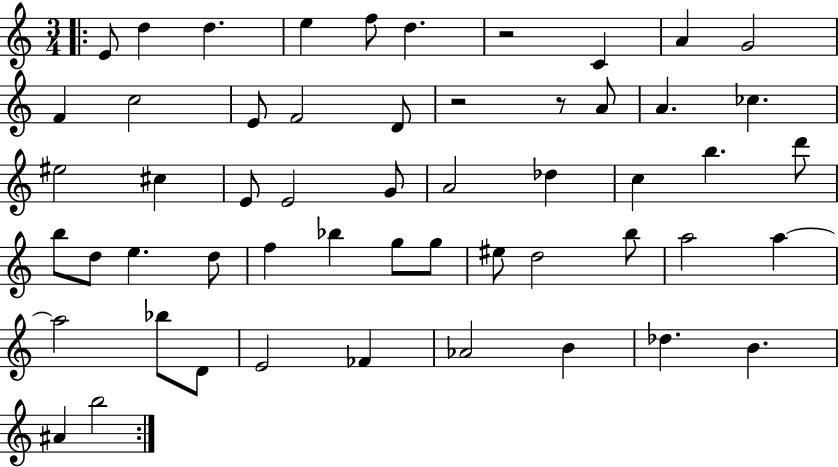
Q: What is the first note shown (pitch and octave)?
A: E4